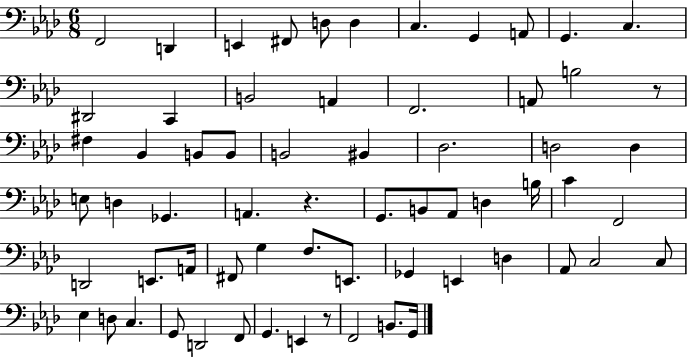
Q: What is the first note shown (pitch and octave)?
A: F2